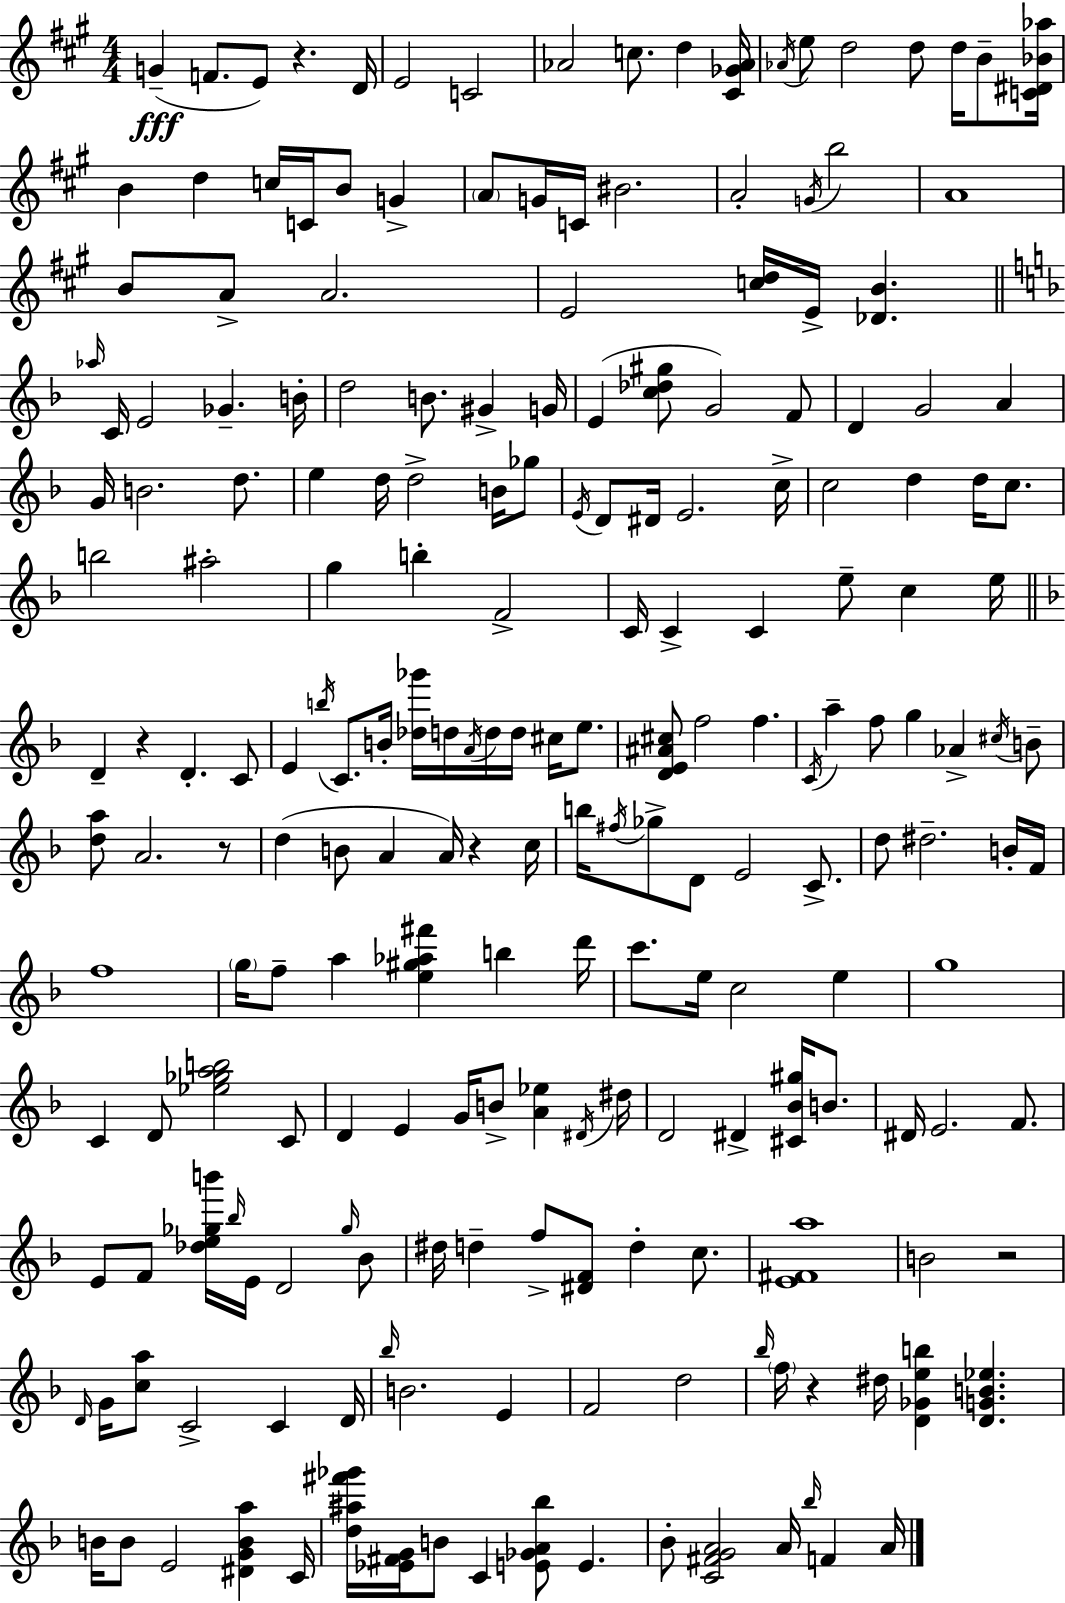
{
  \clef treble
  \numericTimeSignature
  \time 4/4
  \key a \major
  g'4--(\fff f'8. e'8) r4. d'16 | e'2 c'2 | aes'2 c''8. d''4 <cis' ges' aes'>16 | \acciaccatura { aes'16 } e''8 d''2 d''8 d''16 b'8-- <c' dis' bes' aes''>16 | \break b'4 d''4 c''16 c'16 b'8 g'4-> | \parenthesize a'8 g'16 c'16 bis'2. | a'2-. \acciaccatura { g'16 } b''2 | a'1 | \break b'8 a'8-> a'2. | e'2 <c'' d''>16 e'16-> <des' b'>4. | \bar "||" \break \key f \major \grace { aes''16 } c'16 e'2 ges'4.-- b'16-. | d''2 b'8. gis'4-> g'16 | e'4( <c'' des'' gis''>8 g'2) f'8 | d'4 g'2 a'4 | \break g'16 b'2. d''8. | e''4 d''16 d''2-> b'16 ges''8 | \acciaccatura { e'16 } d'8 dis'16 e'2. c''16-> | c''2 d''4 d''16 c''8. | \break b''2 ais''2-. | g''4 b''4-. f'2-> | c'16 c'4-> c'4 e''8-- c''4 e''16 | \bar "||" \break \key f \major d'4-- r4 d'4.-. c'8 | e'4 \acciaccatura { b''16 } c'8. b'16-. <des'' ges'''>16 d''16 \acciaccatura { a'16 } d''16 d''16 cis''16 e''8. | <d' e' ais' cis''>8 f''2 f''4. | \acciaccatura { c'16 } a''4-- f''8 g''4 aes'4-> \acciaccatura { cis''16 } b'8-- | \break <d'' a''>8 a'2. r8 | d''4( b'8 a'4 a'16) r4 c''16 | b''16 \acciaccatura { fis''16 } ges''8-> d'8 e'2 c'8.-> | d''8 dis''2.-- b'16-. f'16 | \break f''1 | \parenthesize g''16 f''8-- a''4 <e'' gis'' aes'' fis'''>4 b''4 d'''16 | c'''8. e''16 c''2 e''4 | g''1 | \break c'4 d'8 <ees'' ges'' a'' b''>2 c'8 | d'4 e'4 g'16 b'8-> <a' ees''>4 \acciaccatura { dis'16 } dis''16 | d'2 dis'4-> <cis' bes' gis''>16 b'8. | dis'16 e'2. f'8. | \break e'8 f'8 <des'' e'' ges'' b'''>16 \grace { bes''16 } e'16 d'2 \grace { ges''16 } bes'8 | dis''16 d''4-- f''8-> <dis' f'>8 d''4-. c''8. | <e' fis' a''>1 | b'2 r2 | \break \grace { d'16 } g'16 <c'' a''>8 c'2-> c'4 d'16 | \grace { bes''16 } b'2. e'4 | f'2 d''2 | \grace { bes''16 } \parenthesize f''16 r4 dis''16 <d' ges' e'' b''>4 <d' g' b' ees''>4. | \break b'16 b'8 e'2 <dis' g' b' a''>4 c'16 | <d'' ais'' fis''' ges'''>16 <ees' fis' g'>16 b'8 c'4 <e' ges' a' bes''>8 e'4. | bes'8-. <c' fis' g' a'>2 a'16 \grace { bes''16 } f'4 a'16 | \bar "|."
}